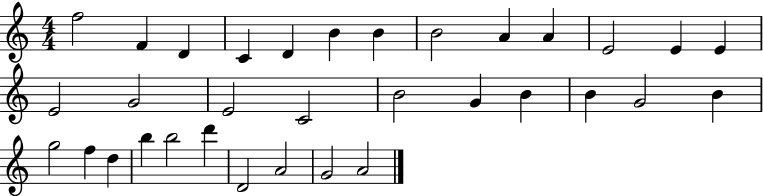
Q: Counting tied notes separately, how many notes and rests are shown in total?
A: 33